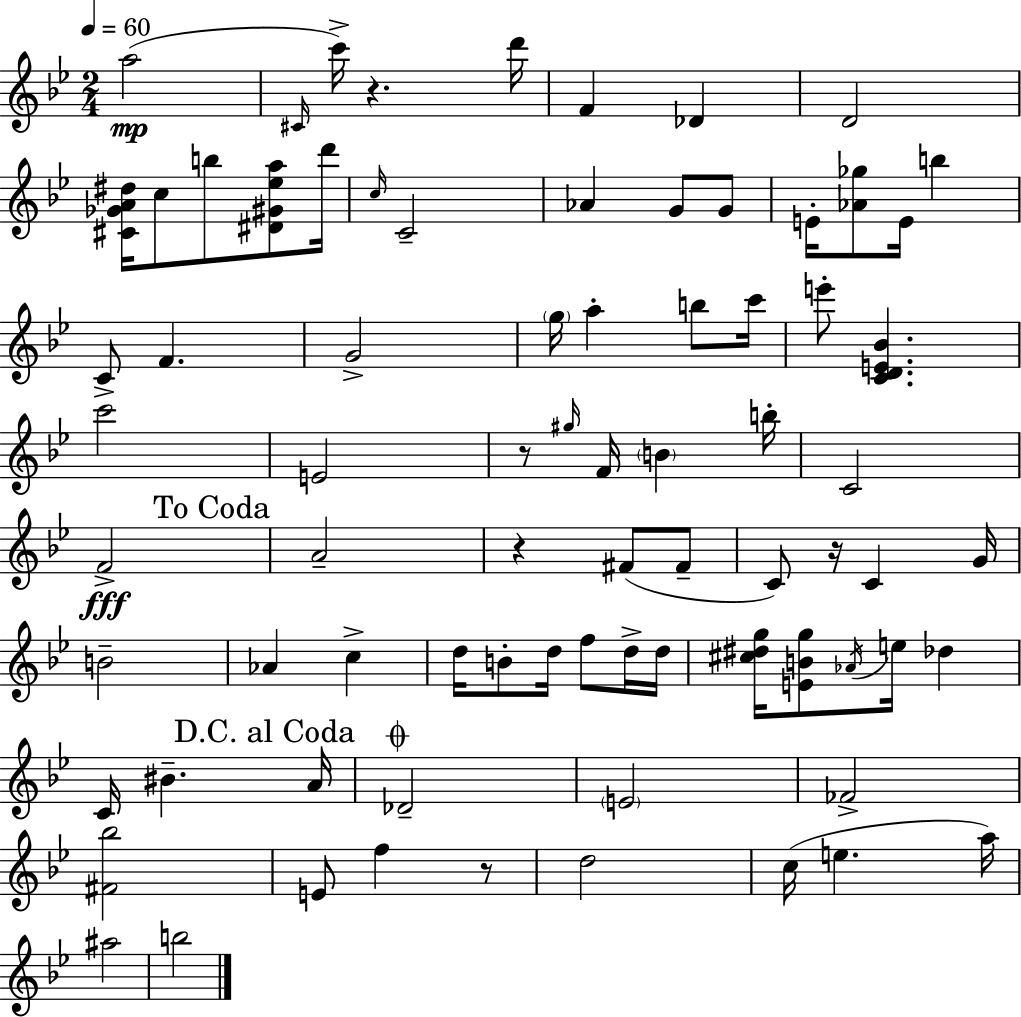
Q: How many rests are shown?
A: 5